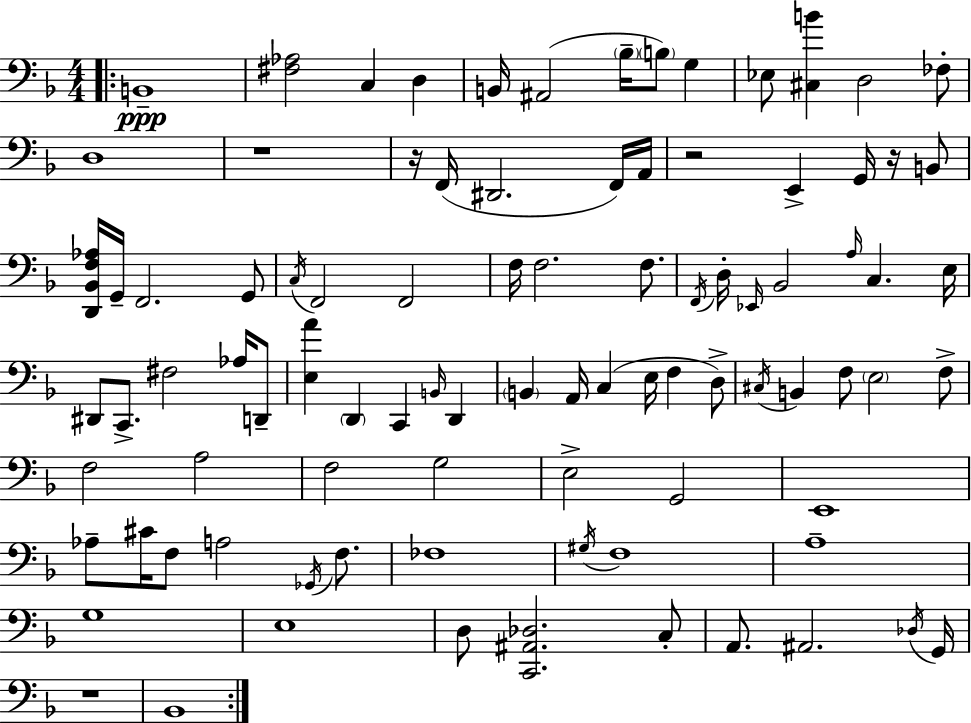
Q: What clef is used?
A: bass